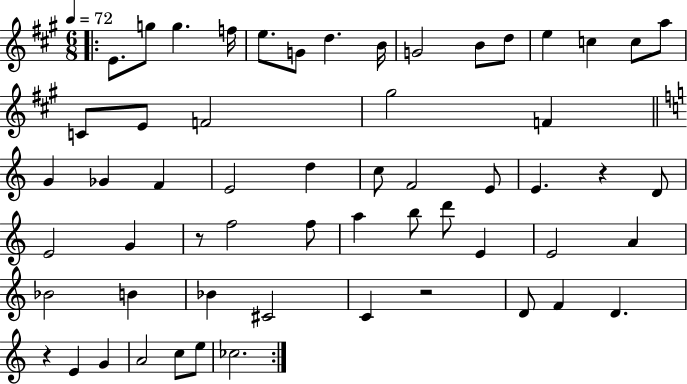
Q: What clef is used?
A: treble